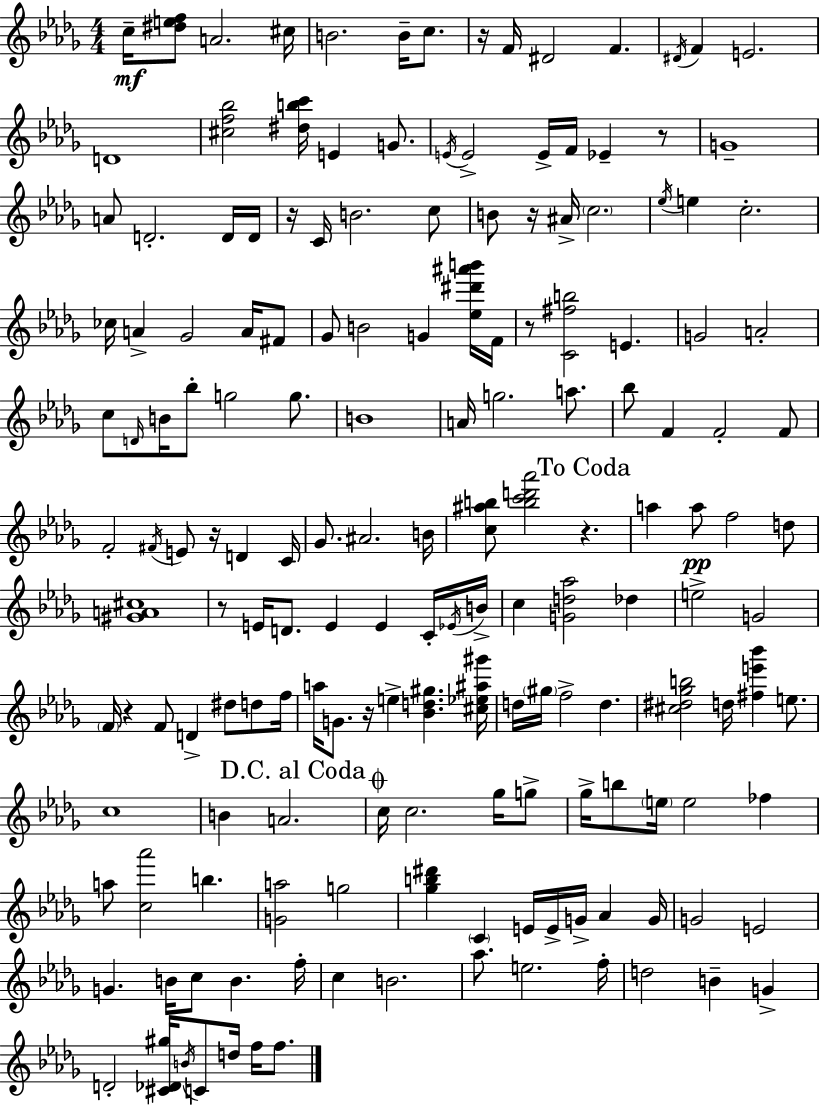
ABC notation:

X:1
T:
M:4/4
L:1/8
K:Bbm
!mf!!tenuto!c/2 [^d=ef] =A6 ^c/2 | =B6 !tenuto!=B/2 c3/2 | z/2 F/2 ^D4 F3 | {/^D/2} F2 =E6 |
=D8 | [^cfb]4 [^d=b=c']/2 =E2 =G3/2 | {/=E/2} !accent!=E4 !accent!=E/2 F/2 !tenuto!_E2 z | !tenuto!=G8 |
=A .=D6 =D/2 =D/2 | z/2 C/2 =B6 c | =B z/2 !accent!^A/2 c6 | {/e/2} =e2 .c6 |
_c/2 !accent!=A2 G4 =A/2 ^F | G =B4 =G2 [e^d'^a'=b']/2 F/2 | z [C^f=b]4 =E3 | =G4 .=A4 |
c {=D/2} =B/2 ._b =g4 =g3/2 | =B8 | =A/2 =g6 =a3/2 | b F2 .F4 F |
.F4 {/^F/2} =E z/2 =D2 C/2 | G3/2 ^A6 =B/2 | [c^a=b] [=bc'=d'_a']4 z3 "^To Coda"| =a2 !pp!=a f4 =d |
[^G=A^c]8 | z =E/2 =D3/2 =E2 =E2 .C/2 {/_E/2} !accent!=B/2 | c2 [=G=da]4 _d2 | !accent!=e4 =G4 |
F/2 z2 F !accent!=D2 ^d =d f/2 | =a/2 =G3/2 z/2 !accent!=e2 [B=d^g]3 [^c_e^a^g']/2 | =d/2 ^g/2 !accent!f4 =d3 | [^c^dg=b]4 =d/2 [^f=e'_b']2 =e3/2 |
c8 | =B2 =A6 "^D.C. al Coda"| !coda!c/2 c6 g/2 !accent!=g | !accent!g/2 =b =e/2 =e4 _f2 |
=a [c_a']4 =b3 | [=G=a]4 =g4 | [g=b^d']2 C2 =E/2 !accent!=E/2 !accent!=G/2 A2 =G/2 | =G4 =E4 |
=G3 =B/2 c =B3 .f/2 | c2 =B6 | a3/2 =e6 .f/2 | =d4 !tenuto!=B2 !accent!=G2 |
.=D4 [^C_D^g]/2 {/=B/2} =C =d/2 f/2 f3/2 |]